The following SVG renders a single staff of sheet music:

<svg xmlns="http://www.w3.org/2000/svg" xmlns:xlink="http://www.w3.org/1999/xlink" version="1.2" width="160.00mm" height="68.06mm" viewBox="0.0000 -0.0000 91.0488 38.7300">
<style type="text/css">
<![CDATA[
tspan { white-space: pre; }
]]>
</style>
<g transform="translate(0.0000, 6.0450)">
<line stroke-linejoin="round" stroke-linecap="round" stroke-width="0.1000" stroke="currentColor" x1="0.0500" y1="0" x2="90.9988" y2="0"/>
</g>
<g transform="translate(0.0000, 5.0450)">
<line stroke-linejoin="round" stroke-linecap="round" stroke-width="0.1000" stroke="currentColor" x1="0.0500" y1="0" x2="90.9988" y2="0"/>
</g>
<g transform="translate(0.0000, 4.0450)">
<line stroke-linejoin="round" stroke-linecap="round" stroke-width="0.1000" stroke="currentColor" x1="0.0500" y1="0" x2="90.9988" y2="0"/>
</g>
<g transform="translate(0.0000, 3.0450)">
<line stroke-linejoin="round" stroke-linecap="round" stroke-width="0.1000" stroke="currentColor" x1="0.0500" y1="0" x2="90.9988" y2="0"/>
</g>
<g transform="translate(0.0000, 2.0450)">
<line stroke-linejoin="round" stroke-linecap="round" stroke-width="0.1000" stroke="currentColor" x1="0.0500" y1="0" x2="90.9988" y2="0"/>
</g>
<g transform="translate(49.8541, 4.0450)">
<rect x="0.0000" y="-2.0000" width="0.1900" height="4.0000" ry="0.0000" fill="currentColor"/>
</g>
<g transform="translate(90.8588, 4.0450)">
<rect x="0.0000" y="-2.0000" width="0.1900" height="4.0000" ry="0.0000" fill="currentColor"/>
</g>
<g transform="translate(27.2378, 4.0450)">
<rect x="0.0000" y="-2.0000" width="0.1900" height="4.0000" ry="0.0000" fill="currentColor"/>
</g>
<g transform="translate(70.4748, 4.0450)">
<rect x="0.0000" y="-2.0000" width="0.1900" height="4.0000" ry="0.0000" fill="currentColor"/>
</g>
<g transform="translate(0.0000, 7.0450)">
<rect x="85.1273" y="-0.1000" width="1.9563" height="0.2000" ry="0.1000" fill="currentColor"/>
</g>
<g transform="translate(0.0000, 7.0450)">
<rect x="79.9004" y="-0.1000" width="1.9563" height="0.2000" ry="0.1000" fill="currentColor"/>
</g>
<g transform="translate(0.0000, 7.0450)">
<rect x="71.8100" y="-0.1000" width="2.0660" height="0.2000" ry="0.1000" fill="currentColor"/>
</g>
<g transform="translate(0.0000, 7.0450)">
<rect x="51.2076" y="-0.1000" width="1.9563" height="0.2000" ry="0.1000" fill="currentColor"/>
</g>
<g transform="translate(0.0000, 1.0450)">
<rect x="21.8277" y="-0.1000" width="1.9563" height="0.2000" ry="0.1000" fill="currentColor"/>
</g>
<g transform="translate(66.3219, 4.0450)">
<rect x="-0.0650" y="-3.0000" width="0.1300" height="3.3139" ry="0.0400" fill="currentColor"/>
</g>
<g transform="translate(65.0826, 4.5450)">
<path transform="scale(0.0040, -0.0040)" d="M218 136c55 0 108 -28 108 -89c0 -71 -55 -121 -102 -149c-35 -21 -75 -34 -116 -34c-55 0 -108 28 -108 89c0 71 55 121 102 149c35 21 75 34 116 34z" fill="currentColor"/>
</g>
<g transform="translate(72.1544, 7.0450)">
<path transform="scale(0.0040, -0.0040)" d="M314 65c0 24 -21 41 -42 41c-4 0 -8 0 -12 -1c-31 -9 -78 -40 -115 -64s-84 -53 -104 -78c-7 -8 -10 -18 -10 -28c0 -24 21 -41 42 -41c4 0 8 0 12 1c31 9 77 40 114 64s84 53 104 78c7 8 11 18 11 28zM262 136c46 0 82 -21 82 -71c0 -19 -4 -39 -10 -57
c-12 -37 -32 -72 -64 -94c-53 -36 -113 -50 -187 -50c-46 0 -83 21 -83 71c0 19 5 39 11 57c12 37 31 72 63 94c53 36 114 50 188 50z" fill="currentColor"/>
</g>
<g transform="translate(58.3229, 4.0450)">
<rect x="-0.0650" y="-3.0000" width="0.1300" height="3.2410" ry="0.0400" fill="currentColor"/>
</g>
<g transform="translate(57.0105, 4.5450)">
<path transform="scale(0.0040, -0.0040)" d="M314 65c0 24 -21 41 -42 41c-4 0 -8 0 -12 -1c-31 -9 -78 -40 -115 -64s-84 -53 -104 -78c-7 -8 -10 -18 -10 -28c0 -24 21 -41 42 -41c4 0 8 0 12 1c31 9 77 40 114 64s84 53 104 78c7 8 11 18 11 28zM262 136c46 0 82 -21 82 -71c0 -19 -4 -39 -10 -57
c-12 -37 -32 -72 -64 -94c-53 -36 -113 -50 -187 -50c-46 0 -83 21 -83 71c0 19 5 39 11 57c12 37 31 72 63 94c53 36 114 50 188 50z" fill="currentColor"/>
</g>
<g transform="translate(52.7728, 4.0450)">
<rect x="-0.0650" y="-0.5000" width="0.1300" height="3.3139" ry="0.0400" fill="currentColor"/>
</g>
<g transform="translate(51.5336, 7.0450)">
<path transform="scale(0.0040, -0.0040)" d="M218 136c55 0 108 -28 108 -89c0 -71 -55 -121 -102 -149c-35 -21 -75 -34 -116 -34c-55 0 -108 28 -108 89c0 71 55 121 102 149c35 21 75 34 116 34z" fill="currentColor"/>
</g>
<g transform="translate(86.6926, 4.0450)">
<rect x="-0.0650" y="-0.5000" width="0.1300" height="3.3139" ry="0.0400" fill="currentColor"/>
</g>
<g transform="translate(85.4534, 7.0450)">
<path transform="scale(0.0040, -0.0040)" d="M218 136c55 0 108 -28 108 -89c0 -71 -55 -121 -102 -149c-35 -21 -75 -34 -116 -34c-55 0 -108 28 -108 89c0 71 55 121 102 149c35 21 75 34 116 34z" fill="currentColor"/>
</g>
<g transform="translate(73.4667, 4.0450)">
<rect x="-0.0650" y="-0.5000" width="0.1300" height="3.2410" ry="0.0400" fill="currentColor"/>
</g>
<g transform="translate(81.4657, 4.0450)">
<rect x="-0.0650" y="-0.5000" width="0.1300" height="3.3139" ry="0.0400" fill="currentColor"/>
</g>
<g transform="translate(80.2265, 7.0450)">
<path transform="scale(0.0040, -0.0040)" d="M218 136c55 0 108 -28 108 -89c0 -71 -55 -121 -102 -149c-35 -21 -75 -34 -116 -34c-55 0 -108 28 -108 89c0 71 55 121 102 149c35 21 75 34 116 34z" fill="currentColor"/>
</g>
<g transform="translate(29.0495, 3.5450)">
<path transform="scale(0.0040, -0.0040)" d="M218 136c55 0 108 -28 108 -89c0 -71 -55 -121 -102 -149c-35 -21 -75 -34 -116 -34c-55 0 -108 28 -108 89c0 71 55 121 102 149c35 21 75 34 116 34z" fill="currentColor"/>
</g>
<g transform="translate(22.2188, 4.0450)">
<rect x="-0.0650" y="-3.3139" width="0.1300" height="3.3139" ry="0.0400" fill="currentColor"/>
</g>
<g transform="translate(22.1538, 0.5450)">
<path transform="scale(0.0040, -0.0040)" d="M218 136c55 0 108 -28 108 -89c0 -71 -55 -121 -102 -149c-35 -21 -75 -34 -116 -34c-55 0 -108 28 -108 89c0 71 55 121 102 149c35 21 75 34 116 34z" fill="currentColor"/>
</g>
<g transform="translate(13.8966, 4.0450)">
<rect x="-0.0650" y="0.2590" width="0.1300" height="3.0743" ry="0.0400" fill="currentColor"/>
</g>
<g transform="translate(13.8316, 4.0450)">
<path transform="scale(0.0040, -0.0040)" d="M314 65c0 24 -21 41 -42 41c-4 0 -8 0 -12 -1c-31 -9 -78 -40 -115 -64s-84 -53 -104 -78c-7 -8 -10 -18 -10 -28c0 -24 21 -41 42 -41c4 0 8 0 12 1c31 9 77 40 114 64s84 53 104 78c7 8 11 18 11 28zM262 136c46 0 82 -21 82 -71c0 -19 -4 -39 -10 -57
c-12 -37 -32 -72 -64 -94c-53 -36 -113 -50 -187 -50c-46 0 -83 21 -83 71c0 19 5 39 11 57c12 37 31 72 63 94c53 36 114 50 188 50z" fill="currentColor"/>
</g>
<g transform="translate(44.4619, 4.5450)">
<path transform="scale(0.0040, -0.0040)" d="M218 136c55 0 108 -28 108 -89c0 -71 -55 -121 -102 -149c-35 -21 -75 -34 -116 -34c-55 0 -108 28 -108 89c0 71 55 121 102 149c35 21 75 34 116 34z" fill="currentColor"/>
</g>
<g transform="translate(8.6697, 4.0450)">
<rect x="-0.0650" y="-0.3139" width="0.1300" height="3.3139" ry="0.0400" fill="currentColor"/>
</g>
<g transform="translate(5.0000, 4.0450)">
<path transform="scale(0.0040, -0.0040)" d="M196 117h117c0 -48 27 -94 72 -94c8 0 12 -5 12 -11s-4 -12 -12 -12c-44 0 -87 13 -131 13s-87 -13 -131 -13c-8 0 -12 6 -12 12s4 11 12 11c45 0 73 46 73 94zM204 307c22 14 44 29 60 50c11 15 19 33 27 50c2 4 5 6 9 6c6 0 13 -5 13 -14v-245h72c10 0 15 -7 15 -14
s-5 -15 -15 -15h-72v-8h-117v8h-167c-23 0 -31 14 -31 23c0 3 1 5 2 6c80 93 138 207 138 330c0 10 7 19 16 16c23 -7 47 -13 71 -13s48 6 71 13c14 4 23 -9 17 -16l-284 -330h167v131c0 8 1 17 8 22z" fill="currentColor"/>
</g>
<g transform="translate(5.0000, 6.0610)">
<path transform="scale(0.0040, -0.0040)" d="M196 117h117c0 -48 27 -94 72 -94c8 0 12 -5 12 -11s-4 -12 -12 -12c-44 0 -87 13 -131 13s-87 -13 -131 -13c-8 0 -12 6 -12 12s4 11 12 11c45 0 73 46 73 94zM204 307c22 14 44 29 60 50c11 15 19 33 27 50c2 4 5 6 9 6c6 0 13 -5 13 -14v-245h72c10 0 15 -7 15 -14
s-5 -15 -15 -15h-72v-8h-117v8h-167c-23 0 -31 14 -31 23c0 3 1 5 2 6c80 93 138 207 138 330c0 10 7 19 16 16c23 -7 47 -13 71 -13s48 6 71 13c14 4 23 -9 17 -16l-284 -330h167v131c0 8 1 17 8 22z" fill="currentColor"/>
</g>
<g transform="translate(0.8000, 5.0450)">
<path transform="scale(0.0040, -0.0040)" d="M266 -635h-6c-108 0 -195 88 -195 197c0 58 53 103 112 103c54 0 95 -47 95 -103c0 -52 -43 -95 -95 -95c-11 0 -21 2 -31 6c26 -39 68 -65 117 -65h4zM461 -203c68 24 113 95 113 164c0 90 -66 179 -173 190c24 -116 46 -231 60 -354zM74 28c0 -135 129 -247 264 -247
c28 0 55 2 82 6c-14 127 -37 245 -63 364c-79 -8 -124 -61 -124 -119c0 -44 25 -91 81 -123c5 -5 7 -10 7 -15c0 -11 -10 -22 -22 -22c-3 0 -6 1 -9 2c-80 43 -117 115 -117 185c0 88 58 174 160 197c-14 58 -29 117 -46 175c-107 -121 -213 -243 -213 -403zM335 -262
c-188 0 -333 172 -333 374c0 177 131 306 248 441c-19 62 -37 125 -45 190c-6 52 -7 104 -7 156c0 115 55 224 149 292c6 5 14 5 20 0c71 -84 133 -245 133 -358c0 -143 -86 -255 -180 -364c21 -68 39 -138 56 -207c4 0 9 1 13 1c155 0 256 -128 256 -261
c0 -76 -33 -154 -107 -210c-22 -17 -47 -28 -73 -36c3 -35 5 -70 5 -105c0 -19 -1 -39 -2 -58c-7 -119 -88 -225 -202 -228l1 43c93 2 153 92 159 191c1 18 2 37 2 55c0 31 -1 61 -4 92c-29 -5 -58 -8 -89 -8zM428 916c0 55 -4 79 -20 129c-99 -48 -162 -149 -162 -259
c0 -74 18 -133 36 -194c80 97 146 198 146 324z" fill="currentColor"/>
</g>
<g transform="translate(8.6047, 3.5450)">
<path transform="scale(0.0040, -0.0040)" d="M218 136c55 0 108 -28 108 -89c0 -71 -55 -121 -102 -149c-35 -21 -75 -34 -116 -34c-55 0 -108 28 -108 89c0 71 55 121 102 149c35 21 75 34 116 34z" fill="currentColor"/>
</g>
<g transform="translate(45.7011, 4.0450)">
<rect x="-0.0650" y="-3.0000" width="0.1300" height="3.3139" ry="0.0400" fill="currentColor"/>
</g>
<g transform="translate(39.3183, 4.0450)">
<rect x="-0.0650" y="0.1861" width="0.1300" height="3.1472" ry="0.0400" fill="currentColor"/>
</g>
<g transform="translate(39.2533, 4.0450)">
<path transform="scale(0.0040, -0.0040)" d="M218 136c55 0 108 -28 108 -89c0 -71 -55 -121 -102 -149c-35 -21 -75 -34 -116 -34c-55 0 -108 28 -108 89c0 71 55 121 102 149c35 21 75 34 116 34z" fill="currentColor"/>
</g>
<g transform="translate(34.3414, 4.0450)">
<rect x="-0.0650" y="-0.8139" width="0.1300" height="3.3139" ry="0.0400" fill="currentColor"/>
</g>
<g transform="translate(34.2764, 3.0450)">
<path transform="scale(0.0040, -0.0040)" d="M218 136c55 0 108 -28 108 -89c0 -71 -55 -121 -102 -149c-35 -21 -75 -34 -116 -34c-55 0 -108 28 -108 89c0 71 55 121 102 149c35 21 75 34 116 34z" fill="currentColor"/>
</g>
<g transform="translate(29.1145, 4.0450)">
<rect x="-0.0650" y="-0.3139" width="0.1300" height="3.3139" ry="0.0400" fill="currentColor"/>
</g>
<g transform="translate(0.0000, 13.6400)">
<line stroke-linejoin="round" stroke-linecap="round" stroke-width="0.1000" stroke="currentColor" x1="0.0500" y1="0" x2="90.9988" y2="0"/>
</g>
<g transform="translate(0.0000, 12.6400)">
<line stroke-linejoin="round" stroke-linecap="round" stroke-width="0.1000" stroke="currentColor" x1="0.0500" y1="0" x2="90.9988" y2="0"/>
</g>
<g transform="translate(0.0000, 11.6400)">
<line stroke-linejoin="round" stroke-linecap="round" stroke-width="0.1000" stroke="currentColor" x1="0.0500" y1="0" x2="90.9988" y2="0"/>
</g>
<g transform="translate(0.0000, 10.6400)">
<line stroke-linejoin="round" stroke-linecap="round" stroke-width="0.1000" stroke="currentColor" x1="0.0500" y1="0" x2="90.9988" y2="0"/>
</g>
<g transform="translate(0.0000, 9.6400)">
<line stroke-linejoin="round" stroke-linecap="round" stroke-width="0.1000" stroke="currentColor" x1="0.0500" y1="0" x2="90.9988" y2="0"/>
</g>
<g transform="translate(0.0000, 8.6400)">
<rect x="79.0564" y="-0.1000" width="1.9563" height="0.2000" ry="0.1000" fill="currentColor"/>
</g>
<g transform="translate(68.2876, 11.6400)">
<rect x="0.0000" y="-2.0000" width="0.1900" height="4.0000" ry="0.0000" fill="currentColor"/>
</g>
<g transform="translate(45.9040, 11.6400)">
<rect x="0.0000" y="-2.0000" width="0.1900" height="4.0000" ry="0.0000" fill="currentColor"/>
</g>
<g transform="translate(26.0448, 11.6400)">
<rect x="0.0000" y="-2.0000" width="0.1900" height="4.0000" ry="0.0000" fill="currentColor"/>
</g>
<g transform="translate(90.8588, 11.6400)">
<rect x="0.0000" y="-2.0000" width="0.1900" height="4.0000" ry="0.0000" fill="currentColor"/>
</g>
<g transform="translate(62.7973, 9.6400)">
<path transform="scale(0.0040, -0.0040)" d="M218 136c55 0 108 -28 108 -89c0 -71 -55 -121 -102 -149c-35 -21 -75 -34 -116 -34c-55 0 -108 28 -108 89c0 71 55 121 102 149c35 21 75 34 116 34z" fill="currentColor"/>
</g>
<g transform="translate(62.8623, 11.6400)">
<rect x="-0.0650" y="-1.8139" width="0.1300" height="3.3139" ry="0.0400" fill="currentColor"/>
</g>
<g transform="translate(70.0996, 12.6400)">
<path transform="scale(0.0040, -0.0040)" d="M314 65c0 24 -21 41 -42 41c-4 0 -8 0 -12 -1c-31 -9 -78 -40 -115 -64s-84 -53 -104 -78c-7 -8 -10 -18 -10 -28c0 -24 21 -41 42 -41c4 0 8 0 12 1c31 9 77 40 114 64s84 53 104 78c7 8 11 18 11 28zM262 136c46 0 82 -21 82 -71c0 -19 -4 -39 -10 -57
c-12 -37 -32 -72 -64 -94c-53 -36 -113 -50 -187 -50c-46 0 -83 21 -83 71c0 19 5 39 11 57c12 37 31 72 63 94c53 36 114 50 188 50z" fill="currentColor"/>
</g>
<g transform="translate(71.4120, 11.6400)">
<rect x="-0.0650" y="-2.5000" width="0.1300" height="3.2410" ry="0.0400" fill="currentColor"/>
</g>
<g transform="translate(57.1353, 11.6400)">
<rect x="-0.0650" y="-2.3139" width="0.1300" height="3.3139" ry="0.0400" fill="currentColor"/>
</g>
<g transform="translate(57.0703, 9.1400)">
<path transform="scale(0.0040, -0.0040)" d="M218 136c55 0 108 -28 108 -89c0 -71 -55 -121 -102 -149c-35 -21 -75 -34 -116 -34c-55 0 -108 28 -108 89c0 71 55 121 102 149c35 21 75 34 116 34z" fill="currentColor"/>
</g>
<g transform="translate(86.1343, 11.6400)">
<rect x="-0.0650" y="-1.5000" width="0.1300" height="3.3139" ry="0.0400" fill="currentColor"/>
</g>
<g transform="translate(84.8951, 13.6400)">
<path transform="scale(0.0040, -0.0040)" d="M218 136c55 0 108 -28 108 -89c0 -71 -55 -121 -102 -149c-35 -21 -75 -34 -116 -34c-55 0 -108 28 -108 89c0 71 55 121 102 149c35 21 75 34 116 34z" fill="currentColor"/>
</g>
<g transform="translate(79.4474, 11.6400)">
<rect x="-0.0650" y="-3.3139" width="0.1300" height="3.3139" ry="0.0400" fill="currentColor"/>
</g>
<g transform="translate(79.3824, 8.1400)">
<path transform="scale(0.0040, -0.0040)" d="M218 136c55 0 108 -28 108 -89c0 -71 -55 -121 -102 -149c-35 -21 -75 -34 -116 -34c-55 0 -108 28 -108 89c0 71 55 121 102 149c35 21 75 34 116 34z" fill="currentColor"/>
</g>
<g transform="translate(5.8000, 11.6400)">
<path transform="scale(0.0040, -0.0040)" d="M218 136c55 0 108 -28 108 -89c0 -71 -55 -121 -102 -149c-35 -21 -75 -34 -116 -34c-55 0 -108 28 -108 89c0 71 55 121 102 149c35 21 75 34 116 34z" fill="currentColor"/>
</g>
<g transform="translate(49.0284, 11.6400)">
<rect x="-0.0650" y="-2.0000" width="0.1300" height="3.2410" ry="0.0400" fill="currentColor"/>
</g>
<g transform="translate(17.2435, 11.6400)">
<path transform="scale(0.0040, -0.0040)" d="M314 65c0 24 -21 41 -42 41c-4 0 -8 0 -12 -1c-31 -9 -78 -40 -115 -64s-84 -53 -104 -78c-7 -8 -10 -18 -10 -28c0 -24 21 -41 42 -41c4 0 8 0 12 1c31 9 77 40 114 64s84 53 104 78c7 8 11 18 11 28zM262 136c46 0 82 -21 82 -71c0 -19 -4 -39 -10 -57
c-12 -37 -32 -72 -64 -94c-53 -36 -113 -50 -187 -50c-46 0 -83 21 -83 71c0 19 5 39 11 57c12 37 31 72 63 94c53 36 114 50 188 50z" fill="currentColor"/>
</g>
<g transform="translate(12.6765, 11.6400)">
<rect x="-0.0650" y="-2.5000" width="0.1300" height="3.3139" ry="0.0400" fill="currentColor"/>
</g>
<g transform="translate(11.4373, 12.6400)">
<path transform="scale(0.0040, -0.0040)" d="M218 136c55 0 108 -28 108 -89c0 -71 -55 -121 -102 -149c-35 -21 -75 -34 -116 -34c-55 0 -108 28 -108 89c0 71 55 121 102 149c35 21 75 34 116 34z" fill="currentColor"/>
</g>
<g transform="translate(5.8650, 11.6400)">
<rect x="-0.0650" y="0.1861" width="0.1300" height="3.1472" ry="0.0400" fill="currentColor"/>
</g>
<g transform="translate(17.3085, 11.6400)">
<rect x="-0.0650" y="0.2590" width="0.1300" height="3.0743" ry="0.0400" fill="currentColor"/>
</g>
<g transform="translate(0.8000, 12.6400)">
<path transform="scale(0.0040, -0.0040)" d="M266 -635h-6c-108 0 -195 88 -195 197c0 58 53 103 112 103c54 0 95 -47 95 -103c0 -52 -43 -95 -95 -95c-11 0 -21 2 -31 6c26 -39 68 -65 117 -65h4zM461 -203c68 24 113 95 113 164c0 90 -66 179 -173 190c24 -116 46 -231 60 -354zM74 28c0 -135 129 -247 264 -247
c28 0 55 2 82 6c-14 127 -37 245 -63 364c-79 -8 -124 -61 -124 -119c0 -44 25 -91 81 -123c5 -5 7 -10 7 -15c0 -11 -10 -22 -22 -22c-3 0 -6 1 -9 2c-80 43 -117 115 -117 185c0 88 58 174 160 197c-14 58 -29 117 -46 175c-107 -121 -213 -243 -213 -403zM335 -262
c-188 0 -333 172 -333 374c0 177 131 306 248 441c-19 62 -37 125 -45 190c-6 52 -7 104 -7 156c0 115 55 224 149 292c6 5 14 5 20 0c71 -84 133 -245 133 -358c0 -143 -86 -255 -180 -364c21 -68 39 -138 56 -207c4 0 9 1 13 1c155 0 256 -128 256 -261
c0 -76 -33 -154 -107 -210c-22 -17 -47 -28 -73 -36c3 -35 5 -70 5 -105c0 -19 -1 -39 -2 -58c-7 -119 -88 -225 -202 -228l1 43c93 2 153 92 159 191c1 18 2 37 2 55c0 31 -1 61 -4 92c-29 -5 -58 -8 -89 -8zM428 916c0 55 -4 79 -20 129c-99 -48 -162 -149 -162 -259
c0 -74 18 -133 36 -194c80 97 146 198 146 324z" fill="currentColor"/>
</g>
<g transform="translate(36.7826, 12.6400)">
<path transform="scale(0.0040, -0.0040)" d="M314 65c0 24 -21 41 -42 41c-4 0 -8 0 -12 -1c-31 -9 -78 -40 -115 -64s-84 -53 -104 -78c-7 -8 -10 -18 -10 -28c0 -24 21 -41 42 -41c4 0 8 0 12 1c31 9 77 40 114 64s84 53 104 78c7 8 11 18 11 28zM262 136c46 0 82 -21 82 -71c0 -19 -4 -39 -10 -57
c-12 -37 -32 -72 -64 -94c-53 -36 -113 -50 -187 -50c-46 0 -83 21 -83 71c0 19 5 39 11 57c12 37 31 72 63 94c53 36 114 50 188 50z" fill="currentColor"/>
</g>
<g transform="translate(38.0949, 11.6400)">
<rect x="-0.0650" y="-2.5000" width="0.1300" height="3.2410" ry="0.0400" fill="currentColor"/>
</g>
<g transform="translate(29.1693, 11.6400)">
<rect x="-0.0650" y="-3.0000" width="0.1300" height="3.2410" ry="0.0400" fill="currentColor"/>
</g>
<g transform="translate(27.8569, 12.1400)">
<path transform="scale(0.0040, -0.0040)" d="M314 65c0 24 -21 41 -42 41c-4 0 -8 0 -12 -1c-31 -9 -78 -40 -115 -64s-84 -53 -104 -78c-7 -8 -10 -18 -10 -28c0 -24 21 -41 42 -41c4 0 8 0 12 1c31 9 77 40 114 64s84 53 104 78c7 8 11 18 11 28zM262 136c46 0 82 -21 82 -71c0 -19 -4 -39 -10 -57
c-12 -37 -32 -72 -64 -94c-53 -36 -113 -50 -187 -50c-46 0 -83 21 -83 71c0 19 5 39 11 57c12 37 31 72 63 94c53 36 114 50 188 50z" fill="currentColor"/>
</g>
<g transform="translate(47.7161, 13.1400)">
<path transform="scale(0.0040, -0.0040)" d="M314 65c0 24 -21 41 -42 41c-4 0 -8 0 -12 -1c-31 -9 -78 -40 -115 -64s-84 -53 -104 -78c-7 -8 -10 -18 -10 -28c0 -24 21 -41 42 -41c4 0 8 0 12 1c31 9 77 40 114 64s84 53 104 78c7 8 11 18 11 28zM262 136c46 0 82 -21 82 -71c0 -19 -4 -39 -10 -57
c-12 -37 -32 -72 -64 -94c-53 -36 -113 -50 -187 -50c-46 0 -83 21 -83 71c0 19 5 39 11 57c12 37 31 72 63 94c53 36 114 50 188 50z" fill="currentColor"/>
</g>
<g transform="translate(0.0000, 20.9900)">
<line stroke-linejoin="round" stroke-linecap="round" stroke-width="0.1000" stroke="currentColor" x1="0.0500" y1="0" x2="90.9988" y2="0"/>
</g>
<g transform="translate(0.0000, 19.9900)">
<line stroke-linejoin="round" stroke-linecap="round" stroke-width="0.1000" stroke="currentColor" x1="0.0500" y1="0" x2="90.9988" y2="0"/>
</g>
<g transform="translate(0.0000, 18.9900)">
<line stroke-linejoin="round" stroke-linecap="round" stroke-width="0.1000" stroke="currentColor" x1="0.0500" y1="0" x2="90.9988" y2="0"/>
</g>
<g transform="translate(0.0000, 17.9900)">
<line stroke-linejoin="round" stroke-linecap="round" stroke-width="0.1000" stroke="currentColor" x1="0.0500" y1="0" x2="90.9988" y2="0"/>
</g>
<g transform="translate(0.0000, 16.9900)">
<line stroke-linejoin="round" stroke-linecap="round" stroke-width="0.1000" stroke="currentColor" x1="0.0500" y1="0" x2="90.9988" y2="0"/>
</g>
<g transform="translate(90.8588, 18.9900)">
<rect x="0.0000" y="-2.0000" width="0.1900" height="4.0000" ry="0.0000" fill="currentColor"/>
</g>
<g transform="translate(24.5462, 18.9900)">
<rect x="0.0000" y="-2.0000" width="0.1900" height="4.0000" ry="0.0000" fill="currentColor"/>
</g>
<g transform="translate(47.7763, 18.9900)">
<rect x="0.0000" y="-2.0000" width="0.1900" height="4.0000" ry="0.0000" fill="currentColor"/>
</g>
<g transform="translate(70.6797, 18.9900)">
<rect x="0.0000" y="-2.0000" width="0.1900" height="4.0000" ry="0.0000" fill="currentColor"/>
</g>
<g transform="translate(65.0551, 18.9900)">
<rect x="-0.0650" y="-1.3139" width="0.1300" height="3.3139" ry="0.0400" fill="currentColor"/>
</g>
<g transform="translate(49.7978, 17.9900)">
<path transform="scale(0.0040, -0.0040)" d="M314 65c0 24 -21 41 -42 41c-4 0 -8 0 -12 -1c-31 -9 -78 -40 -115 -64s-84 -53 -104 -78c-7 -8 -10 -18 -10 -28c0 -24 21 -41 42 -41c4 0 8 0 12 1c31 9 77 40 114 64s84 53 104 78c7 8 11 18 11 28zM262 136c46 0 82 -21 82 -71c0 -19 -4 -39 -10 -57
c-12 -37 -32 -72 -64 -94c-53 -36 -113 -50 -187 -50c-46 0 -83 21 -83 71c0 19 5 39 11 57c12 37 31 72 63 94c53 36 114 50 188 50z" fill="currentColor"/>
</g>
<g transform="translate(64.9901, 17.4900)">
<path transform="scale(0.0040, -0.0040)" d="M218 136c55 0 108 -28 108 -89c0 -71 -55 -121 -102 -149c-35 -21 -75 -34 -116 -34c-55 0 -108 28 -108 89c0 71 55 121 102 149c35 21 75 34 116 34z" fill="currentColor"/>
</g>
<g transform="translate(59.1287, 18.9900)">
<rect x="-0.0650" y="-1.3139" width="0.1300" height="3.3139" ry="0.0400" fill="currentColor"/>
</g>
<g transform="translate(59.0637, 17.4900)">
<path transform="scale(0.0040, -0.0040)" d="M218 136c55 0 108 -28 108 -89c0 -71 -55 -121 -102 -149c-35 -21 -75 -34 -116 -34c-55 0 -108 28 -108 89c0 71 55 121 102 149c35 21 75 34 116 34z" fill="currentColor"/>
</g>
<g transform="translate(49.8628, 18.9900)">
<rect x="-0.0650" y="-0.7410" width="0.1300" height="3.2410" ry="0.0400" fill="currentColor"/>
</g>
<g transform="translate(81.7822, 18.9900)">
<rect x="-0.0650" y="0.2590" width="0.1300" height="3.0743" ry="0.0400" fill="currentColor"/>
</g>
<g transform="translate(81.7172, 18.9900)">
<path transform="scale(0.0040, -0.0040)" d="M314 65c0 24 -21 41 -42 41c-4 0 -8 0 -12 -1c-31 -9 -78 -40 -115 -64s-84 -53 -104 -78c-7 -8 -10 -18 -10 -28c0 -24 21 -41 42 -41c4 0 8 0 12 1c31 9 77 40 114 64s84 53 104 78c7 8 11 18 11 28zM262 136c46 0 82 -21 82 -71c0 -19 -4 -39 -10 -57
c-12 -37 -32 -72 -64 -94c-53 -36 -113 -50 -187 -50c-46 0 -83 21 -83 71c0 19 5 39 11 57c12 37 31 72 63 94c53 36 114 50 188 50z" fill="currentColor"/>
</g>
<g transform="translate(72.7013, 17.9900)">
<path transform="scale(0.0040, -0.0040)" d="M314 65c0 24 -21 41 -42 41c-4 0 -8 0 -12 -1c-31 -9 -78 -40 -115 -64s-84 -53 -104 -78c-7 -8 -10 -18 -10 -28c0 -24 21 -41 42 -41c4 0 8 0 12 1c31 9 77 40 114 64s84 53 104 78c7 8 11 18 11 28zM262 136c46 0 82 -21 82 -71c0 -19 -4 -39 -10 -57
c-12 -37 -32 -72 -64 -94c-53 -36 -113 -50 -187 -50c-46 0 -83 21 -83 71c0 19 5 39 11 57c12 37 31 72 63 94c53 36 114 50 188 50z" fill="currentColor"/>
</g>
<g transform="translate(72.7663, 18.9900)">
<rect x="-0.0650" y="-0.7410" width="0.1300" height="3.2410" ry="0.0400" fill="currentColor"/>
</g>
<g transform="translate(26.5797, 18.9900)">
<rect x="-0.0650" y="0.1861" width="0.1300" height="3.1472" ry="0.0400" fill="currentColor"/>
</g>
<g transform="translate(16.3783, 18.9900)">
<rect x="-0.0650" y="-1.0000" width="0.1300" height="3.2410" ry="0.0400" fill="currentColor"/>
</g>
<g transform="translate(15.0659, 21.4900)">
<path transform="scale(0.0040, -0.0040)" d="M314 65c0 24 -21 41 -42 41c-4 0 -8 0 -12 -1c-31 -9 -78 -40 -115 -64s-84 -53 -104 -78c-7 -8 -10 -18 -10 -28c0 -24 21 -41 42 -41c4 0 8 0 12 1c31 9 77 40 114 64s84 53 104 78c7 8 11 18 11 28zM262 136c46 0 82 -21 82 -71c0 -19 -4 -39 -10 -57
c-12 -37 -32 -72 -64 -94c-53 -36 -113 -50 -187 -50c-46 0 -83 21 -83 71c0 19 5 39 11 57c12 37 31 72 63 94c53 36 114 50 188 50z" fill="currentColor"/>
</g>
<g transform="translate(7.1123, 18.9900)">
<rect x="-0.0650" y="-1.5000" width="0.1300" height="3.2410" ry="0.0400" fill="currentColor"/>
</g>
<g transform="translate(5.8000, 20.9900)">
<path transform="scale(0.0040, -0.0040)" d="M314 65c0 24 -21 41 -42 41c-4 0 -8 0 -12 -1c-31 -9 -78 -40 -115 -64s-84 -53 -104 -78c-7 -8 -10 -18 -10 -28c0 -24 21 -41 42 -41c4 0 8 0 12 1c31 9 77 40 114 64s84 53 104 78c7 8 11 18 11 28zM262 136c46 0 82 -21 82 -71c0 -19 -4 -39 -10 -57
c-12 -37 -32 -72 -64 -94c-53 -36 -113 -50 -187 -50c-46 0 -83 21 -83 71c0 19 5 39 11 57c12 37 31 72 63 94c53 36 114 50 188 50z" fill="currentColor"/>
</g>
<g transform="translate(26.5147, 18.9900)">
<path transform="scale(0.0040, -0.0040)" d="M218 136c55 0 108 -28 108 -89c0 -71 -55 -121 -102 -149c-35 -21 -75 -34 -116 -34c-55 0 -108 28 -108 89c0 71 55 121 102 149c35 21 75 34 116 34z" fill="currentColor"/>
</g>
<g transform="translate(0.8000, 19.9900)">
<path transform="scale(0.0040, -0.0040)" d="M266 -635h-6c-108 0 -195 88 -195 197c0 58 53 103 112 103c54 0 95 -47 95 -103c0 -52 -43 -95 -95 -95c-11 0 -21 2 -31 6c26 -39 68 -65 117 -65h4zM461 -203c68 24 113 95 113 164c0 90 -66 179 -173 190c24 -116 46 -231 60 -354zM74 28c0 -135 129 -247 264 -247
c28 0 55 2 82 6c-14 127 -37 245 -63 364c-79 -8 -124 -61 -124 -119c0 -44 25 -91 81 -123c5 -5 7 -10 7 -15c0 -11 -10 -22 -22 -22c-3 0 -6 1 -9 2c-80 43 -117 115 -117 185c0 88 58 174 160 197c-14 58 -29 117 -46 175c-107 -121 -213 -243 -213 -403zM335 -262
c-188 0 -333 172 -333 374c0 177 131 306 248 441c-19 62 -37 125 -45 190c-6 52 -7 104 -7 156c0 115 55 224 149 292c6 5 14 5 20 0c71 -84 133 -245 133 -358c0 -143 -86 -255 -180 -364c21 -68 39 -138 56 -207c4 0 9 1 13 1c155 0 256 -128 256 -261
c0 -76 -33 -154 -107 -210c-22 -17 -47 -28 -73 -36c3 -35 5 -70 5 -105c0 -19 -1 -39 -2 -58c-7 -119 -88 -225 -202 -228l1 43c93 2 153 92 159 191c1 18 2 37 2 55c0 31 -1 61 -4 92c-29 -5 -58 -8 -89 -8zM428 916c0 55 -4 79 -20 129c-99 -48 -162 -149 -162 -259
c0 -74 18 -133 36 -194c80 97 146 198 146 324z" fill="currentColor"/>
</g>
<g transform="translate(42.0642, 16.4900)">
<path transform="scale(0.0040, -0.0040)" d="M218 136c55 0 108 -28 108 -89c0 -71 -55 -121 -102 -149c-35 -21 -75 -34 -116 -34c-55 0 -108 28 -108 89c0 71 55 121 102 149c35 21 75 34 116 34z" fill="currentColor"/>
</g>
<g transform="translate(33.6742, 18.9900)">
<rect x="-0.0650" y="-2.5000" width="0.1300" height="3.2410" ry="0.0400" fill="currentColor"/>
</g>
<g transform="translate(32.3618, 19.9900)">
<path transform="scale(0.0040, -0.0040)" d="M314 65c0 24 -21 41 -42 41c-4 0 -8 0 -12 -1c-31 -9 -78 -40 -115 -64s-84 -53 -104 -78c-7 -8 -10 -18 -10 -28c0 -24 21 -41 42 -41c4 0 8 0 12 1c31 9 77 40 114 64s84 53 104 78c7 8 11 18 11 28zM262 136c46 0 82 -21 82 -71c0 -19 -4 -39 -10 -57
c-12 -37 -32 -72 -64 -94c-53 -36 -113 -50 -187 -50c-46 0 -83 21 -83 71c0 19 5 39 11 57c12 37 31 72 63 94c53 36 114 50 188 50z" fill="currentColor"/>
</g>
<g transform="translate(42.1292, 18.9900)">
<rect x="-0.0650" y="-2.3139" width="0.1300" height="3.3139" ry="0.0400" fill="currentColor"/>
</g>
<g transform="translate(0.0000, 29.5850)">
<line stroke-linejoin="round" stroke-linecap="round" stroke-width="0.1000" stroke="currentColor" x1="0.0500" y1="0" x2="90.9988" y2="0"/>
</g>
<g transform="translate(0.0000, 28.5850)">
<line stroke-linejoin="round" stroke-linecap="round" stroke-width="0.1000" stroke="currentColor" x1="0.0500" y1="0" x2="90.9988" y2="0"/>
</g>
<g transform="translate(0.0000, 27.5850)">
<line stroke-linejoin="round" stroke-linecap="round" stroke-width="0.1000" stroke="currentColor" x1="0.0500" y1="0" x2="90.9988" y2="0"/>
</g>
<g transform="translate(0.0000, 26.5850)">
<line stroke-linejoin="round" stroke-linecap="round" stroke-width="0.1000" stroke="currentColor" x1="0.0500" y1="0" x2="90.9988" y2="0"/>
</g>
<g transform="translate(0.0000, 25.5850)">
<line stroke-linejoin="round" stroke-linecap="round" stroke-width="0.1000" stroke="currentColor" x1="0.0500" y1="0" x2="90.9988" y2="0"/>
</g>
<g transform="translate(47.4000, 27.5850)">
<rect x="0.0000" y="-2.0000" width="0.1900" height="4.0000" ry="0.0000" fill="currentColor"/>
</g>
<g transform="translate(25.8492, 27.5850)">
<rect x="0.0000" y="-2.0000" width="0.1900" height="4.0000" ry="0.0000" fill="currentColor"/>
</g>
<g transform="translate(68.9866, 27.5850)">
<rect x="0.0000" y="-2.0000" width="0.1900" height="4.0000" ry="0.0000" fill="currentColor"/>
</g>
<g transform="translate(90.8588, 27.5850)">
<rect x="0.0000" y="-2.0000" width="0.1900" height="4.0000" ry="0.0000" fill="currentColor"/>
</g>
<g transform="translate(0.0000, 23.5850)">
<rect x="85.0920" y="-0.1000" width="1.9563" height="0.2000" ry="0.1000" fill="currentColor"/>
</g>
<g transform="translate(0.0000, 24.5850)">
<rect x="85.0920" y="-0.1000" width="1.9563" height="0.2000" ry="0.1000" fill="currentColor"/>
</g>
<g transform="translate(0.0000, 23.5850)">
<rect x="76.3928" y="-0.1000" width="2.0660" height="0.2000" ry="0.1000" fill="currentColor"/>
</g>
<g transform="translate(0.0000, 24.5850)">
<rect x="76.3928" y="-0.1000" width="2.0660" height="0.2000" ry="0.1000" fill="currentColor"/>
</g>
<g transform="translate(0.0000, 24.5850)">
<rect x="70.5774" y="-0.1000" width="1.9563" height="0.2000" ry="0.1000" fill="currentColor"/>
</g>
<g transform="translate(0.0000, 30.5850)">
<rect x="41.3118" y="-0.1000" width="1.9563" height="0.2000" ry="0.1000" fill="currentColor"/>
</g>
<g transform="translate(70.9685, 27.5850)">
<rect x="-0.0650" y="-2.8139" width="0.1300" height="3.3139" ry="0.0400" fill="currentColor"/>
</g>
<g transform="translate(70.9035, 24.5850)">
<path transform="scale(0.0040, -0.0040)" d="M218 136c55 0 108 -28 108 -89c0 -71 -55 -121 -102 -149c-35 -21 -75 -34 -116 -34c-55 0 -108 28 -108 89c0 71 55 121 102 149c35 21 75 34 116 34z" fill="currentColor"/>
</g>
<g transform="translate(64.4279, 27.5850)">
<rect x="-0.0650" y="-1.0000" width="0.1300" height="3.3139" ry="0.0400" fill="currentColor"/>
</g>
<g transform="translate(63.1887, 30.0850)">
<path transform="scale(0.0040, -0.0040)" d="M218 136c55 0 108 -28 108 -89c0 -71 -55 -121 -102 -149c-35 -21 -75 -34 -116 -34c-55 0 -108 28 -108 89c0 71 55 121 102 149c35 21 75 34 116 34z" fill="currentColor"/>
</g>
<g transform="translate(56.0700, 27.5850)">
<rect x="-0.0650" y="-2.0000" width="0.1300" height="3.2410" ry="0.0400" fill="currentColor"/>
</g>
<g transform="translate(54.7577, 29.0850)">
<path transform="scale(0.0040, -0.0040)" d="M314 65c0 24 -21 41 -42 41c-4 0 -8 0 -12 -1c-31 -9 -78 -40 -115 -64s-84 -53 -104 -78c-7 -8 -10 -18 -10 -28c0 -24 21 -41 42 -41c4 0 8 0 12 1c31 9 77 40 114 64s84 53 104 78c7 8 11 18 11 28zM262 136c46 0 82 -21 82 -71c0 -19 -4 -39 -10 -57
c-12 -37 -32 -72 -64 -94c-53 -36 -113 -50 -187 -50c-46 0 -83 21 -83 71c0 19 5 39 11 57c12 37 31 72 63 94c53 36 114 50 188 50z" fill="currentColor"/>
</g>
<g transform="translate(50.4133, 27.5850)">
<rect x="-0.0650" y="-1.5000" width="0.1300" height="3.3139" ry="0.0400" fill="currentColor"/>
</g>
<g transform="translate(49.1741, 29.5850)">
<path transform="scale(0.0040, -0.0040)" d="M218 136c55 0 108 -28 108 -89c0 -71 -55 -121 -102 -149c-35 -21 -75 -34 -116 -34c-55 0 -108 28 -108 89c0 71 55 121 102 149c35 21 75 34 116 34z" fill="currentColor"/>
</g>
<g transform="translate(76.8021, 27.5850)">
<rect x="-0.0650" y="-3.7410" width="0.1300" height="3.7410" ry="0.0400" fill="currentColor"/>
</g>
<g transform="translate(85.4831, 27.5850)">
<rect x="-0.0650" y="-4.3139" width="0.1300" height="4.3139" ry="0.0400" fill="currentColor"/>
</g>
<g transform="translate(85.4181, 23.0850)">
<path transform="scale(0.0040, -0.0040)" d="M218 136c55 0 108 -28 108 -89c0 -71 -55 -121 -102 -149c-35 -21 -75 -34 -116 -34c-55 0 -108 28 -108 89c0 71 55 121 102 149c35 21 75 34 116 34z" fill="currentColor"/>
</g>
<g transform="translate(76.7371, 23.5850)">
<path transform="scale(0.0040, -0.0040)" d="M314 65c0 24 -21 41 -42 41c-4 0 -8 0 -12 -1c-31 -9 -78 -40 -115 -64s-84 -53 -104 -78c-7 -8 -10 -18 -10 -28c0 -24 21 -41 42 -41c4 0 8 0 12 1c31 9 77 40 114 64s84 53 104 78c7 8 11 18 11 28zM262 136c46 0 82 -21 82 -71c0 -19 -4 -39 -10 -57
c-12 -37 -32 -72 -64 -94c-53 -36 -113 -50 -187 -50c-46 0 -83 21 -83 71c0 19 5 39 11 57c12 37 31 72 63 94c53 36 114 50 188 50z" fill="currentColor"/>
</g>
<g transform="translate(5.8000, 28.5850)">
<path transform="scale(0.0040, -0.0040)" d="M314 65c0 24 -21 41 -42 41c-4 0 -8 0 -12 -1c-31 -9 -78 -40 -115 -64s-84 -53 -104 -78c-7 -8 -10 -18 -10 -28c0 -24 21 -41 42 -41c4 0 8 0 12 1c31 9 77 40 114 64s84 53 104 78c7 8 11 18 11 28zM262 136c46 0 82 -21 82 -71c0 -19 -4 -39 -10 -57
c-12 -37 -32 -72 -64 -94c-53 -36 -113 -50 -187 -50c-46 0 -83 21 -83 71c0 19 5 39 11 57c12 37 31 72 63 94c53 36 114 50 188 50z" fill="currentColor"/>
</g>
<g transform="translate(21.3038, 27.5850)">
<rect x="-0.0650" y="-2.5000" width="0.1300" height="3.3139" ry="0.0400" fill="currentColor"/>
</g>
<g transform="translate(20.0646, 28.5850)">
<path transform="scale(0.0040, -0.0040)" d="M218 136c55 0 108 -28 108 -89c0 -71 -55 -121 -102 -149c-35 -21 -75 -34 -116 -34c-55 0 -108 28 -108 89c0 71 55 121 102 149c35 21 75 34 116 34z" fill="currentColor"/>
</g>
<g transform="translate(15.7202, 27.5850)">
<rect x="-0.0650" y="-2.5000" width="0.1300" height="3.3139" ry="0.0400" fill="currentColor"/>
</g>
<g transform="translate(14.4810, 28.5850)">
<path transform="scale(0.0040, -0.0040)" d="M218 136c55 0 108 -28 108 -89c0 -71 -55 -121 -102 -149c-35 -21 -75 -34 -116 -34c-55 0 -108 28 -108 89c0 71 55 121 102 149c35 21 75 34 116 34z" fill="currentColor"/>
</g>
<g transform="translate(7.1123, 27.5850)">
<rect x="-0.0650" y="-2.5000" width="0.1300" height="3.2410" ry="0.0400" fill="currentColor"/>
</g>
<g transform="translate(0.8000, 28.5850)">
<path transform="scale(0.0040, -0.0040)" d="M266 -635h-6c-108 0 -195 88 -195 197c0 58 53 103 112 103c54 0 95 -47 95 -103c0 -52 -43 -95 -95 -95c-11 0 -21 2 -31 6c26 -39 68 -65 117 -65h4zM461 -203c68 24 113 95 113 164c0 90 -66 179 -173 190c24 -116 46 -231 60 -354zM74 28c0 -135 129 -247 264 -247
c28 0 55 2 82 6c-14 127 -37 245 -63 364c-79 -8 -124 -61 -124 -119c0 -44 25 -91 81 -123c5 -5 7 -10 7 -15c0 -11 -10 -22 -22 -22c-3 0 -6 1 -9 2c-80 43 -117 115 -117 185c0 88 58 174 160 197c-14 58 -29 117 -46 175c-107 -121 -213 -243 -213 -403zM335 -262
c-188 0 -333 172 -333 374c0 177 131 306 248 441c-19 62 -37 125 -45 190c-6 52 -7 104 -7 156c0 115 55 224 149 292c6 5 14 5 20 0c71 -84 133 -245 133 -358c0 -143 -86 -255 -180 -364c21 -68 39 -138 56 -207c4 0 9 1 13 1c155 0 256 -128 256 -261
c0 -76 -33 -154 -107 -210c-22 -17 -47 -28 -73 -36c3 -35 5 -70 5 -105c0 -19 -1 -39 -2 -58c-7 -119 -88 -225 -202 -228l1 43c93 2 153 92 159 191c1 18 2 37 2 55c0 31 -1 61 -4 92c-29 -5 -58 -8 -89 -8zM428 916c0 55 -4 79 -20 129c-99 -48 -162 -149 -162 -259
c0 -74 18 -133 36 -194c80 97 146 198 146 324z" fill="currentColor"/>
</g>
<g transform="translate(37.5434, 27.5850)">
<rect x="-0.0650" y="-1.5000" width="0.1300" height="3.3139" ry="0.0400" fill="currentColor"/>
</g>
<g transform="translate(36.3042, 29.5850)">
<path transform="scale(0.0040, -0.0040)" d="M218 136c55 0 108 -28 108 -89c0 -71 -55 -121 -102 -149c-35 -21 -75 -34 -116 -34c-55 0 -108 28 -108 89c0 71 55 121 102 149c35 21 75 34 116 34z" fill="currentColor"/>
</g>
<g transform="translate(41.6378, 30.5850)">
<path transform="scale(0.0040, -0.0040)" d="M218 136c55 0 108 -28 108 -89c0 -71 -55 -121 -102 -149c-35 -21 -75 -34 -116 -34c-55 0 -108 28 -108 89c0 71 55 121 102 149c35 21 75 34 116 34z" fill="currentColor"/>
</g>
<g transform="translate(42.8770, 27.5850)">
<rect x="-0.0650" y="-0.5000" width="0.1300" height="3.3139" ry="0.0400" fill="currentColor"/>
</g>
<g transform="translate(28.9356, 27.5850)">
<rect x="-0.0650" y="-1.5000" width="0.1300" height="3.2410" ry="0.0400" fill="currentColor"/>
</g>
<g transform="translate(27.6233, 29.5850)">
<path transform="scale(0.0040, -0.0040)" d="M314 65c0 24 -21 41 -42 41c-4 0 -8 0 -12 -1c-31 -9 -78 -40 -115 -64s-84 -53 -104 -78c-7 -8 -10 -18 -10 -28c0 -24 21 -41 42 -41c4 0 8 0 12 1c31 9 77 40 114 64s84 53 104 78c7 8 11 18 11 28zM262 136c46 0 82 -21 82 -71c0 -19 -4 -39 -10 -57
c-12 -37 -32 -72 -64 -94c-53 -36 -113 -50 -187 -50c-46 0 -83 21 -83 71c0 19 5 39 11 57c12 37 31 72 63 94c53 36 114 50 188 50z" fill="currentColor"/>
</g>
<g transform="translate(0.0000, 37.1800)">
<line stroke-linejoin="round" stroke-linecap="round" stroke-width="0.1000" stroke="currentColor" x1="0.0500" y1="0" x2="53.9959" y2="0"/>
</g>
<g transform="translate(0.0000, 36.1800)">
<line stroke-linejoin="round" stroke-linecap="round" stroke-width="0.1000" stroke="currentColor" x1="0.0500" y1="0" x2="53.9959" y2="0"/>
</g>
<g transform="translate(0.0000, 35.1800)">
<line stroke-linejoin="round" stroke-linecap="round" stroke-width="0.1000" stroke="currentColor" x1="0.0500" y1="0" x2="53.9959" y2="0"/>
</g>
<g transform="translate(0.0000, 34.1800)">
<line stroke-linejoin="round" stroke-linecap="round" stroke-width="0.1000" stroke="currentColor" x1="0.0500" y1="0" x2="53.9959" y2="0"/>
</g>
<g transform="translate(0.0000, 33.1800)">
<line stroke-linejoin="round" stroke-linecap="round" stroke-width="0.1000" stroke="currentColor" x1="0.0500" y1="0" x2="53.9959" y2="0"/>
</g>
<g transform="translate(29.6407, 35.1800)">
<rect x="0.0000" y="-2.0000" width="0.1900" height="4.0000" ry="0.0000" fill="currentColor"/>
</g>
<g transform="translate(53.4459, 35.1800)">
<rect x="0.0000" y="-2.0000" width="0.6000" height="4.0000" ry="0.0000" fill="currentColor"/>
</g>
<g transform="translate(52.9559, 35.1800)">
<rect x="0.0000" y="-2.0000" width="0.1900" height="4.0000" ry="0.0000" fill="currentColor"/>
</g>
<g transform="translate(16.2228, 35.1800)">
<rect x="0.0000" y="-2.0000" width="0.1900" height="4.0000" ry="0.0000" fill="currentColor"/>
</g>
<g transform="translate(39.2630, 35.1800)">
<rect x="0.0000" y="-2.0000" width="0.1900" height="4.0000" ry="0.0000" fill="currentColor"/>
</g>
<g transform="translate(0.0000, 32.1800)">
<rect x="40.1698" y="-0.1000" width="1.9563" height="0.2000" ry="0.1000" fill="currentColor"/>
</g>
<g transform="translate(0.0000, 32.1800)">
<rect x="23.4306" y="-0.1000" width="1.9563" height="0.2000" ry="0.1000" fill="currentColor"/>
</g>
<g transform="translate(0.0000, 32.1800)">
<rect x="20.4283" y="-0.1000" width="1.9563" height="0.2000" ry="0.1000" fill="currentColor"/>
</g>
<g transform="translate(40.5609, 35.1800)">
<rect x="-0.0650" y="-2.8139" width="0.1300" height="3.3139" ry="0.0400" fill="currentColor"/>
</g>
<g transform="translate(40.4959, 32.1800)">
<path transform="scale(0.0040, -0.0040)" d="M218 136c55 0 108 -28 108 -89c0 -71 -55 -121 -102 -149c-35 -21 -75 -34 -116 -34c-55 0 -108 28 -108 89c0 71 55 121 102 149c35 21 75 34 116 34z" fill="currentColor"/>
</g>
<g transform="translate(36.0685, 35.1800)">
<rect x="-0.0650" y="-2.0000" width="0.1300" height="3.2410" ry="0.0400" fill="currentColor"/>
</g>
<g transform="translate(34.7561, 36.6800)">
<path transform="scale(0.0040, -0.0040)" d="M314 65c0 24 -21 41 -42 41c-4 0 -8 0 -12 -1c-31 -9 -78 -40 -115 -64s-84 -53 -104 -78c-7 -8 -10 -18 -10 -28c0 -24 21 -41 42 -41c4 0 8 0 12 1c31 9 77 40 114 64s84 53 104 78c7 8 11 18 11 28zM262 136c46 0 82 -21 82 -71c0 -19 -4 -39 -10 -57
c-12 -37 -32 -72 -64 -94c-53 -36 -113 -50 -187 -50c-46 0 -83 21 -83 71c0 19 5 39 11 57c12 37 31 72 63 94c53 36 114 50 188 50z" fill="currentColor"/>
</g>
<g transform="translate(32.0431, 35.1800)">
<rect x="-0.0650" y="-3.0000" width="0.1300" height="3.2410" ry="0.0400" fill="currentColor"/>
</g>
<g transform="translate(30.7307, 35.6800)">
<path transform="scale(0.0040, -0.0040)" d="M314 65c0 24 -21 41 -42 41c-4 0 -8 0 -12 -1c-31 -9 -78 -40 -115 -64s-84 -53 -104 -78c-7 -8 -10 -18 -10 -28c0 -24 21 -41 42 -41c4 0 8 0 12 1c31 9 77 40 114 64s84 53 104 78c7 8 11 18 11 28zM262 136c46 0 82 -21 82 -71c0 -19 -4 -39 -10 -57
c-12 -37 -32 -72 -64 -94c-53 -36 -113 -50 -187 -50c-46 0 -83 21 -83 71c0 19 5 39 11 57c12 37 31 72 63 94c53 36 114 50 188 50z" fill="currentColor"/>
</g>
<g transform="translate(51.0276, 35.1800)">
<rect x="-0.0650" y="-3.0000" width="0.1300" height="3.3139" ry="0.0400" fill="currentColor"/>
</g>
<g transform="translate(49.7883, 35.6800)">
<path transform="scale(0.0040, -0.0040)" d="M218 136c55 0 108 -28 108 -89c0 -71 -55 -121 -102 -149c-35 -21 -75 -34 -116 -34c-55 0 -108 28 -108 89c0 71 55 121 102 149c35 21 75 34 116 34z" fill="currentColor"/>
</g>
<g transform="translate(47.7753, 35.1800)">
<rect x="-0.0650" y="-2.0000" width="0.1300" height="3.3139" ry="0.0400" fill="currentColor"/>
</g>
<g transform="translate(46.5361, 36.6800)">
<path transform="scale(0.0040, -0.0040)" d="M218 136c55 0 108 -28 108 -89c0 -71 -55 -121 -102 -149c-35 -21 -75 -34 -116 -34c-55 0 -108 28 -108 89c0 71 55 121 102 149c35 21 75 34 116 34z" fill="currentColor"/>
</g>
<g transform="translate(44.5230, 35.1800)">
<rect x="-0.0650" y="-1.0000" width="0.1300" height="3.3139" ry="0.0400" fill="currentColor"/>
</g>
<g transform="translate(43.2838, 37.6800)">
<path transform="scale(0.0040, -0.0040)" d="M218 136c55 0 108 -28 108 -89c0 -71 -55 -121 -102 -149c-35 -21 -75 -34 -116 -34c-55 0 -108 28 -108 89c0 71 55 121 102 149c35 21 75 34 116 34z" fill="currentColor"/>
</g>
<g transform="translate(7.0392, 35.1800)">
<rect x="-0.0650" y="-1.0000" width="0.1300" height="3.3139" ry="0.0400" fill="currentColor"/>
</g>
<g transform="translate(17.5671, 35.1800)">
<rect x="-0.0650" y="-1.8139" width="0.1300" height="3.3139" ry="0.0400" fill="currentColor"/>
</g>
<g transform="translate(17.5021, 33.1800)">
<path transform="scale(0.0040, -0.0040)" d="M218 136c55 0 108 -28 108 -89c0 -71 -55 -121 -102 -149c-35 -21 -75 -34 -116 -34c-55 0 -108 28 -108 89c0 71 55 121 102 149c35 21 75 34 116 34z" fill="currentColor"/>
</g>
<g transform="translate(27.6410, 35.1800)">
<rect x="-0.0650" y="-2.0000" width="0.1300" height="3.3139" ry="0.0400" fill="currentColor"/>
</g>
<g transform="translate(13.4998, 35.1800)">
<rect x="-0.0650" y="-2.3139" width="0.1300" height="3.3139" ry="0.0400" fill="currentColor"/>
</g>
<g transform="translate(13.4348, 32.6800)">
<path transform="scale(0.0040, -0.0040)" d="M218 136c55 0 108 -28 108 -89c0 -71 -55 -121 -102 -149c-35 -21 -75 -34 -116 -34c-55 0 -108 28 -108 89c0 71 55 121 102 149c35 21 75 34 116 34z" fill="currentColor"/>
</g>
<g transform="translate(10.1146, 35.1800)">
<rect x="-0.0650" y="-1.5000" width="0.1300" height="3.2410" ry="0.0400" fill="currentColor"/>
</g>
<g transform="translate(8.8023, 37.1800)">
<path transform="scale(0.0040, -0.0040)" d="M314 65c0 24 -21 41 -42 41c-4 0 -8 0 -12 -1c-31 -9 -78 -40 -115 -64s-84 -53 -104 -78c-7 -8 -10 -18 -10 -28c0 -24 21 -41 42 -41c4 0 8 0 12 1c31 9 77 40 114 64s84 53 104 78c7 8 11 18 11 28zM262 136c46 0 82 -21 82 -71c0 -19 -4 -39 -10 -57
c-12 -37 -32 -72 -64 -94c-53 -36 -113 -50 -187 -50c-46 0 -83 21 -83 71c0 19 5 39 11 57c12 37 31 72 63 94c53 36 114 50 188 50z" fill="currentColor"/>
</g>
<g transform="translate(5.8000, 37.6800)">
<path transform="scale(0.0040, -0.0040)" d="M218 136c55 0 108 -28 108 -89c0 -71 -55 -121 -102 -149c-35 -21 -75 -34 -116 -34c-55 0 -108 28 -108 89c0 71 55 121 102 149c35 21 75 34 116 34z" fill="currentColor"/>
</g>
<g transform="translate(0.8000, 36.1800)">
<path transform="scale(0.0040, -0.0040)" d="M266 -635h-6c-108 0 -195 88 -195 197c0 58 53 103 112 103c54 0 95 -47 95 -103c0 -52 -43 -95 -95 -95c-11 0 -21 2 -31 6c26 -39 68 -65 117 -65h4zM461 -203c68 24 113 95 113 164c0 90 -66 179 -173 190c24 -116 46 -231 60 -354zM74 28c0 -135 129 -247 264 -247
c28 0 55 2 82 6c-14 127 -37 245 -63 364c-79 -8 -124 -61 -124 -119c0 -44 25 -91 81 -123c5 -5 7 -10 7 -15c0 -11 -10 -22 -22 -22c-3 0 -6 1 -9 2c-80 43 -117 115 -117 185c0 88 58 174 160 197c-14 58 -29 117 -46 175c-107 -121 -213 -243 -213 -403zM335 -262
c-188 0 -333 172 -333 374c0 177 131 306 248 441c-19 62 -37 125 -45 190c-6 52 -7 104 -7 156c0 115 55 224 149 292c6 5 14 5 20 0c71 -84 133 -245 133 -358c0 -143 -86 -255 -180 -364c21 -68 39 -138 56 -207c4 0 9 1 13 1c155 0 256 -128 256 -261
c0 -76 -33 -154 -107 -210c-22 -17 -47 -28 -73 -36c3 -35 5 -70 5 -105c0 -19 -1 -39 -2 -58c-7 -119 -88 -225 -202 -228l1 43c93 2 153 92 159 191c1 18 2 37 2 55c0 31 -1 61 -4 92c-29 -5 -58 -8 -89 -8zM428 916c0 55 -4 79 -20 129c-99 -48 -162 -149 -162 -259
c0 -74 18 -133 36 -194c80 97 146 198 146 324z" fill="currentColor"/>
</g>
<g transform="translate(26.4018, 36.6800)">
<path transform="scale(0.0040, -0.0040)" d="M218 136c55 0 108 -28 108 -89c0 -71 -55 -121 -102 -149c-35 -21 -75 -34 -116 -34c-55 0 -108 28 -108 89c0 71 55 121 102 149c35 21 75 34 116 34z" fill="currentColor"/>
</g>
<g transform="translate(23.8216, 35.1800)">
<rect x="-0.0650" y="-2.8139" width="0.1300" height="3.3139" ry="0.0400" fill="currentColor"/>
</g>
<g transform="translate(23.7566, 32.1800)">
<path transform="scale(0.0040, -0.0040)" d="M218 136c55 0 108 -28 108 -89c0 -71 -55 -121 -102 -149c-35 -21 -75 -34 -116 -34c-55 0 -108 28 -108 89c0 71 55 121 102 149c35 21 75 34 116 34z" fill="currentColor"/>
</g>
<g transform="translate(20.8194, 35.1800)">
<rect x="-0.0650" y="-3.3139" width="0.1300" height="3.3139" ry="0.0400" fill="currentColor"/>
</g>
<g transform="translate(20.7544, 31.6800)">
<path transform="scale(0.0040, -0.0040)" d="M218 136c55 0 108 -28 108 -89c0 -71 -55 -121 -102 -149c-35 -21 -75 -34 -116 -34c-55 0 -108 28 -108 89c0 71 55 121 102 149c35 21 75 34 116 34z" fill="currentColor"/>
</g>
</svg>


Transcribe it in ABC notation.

X:1
T:
M:4/4
L:1/8
K:C
c2 B4 b2 | c2 d2 B2 A2 | C2 A4 A2 | C4 C2 C2 |
B2 G2 B4 | A4 G4 | F4 g2 f2 | G4 b2 E2 |
E4 D4 | B2 G4 g2 | d4 e2 e2 | d4 B4 |
G4 G2 G2 | E4 E2 C2 | E2 F4 D2 | a2 c'4 d'2 |
D2 E4 g2 | f2 b2 a2 F2 | A4 F4 | a2 D2 F2 A2 |]